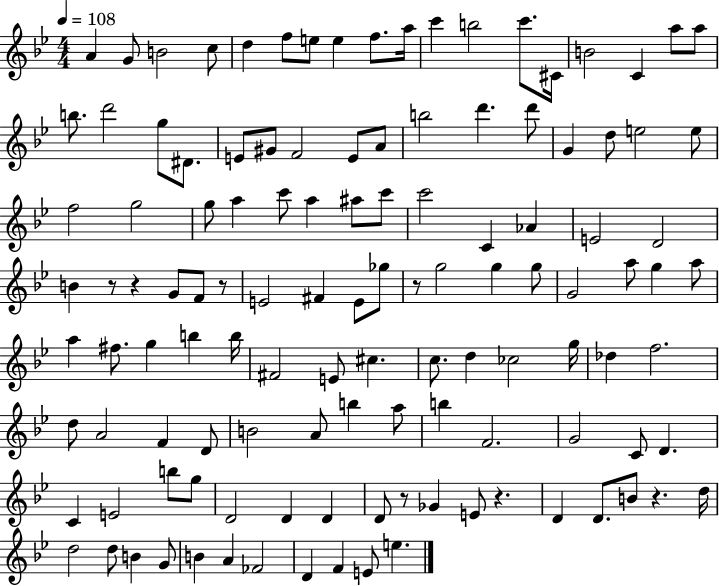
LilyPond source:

{
  \clef treble
  \numericTimeSignature
  \time 4/4
  \key bes \major
  \tempo 4 = 108
  a'4 g'8 b'2 c''8 | d''4 f''8 e''8 e''4 f''8. a''16 | c'''4 b''2 c'''8. cis'16 | b'2 c'4 a''8 a''8 | \break b''8. d'''2 g''8 dis'8. | e'8 gis'8 f'2 e'8 a'8 | b''2 d'''4. d'''8 | g'4 d''8 e''2 e''8 | \break f''2 g''2 | g''8 a''4 c'''8 a''4 ais''8 c'''8 | c'''2 c'4 aes'4 | e'2 d'2 | \break b'4 r8 r4 g'8 f'8 r8 | e'2 fis'4 e'8 ges''8 | r8 g''2 g''4 g''8 | g'2 a''8 g''4 a''8 | \break a''4 fis''8. g''4 b''4 b''16 | fis'2 e'8 cis''4. | c''8. d''4 ces''2 g''16 | des''4 f''2. | \break d''8 a'2 f'4 d'8 | b'2 a'8 b''4 a''8 | b''4 f'2. | g'2 c'8 d'4. | \break c'4 e'2 b''8 g''8 | d'2 d'4 d'4 | d'8 r8 ges'4 e'8 r4. | d'4 d'8. b'8 r4. d''16 | \break d''2 d''8 b'4 g'8 | b'4 a'4 fes'2 | d'4 f'4 e'8 e''4. | \bar "|."
}